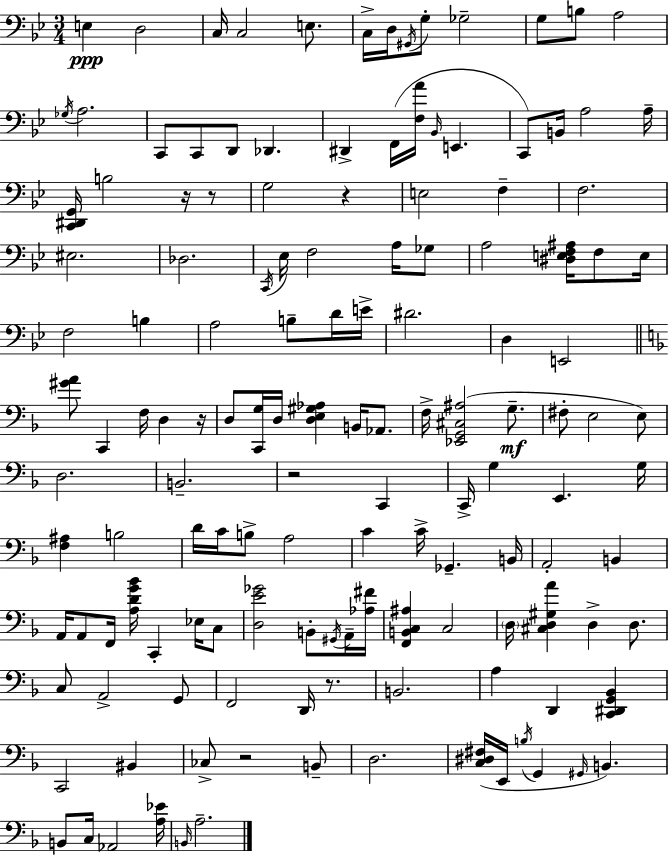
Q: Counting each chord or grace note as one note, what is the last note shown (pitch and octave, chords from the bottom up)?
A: A3